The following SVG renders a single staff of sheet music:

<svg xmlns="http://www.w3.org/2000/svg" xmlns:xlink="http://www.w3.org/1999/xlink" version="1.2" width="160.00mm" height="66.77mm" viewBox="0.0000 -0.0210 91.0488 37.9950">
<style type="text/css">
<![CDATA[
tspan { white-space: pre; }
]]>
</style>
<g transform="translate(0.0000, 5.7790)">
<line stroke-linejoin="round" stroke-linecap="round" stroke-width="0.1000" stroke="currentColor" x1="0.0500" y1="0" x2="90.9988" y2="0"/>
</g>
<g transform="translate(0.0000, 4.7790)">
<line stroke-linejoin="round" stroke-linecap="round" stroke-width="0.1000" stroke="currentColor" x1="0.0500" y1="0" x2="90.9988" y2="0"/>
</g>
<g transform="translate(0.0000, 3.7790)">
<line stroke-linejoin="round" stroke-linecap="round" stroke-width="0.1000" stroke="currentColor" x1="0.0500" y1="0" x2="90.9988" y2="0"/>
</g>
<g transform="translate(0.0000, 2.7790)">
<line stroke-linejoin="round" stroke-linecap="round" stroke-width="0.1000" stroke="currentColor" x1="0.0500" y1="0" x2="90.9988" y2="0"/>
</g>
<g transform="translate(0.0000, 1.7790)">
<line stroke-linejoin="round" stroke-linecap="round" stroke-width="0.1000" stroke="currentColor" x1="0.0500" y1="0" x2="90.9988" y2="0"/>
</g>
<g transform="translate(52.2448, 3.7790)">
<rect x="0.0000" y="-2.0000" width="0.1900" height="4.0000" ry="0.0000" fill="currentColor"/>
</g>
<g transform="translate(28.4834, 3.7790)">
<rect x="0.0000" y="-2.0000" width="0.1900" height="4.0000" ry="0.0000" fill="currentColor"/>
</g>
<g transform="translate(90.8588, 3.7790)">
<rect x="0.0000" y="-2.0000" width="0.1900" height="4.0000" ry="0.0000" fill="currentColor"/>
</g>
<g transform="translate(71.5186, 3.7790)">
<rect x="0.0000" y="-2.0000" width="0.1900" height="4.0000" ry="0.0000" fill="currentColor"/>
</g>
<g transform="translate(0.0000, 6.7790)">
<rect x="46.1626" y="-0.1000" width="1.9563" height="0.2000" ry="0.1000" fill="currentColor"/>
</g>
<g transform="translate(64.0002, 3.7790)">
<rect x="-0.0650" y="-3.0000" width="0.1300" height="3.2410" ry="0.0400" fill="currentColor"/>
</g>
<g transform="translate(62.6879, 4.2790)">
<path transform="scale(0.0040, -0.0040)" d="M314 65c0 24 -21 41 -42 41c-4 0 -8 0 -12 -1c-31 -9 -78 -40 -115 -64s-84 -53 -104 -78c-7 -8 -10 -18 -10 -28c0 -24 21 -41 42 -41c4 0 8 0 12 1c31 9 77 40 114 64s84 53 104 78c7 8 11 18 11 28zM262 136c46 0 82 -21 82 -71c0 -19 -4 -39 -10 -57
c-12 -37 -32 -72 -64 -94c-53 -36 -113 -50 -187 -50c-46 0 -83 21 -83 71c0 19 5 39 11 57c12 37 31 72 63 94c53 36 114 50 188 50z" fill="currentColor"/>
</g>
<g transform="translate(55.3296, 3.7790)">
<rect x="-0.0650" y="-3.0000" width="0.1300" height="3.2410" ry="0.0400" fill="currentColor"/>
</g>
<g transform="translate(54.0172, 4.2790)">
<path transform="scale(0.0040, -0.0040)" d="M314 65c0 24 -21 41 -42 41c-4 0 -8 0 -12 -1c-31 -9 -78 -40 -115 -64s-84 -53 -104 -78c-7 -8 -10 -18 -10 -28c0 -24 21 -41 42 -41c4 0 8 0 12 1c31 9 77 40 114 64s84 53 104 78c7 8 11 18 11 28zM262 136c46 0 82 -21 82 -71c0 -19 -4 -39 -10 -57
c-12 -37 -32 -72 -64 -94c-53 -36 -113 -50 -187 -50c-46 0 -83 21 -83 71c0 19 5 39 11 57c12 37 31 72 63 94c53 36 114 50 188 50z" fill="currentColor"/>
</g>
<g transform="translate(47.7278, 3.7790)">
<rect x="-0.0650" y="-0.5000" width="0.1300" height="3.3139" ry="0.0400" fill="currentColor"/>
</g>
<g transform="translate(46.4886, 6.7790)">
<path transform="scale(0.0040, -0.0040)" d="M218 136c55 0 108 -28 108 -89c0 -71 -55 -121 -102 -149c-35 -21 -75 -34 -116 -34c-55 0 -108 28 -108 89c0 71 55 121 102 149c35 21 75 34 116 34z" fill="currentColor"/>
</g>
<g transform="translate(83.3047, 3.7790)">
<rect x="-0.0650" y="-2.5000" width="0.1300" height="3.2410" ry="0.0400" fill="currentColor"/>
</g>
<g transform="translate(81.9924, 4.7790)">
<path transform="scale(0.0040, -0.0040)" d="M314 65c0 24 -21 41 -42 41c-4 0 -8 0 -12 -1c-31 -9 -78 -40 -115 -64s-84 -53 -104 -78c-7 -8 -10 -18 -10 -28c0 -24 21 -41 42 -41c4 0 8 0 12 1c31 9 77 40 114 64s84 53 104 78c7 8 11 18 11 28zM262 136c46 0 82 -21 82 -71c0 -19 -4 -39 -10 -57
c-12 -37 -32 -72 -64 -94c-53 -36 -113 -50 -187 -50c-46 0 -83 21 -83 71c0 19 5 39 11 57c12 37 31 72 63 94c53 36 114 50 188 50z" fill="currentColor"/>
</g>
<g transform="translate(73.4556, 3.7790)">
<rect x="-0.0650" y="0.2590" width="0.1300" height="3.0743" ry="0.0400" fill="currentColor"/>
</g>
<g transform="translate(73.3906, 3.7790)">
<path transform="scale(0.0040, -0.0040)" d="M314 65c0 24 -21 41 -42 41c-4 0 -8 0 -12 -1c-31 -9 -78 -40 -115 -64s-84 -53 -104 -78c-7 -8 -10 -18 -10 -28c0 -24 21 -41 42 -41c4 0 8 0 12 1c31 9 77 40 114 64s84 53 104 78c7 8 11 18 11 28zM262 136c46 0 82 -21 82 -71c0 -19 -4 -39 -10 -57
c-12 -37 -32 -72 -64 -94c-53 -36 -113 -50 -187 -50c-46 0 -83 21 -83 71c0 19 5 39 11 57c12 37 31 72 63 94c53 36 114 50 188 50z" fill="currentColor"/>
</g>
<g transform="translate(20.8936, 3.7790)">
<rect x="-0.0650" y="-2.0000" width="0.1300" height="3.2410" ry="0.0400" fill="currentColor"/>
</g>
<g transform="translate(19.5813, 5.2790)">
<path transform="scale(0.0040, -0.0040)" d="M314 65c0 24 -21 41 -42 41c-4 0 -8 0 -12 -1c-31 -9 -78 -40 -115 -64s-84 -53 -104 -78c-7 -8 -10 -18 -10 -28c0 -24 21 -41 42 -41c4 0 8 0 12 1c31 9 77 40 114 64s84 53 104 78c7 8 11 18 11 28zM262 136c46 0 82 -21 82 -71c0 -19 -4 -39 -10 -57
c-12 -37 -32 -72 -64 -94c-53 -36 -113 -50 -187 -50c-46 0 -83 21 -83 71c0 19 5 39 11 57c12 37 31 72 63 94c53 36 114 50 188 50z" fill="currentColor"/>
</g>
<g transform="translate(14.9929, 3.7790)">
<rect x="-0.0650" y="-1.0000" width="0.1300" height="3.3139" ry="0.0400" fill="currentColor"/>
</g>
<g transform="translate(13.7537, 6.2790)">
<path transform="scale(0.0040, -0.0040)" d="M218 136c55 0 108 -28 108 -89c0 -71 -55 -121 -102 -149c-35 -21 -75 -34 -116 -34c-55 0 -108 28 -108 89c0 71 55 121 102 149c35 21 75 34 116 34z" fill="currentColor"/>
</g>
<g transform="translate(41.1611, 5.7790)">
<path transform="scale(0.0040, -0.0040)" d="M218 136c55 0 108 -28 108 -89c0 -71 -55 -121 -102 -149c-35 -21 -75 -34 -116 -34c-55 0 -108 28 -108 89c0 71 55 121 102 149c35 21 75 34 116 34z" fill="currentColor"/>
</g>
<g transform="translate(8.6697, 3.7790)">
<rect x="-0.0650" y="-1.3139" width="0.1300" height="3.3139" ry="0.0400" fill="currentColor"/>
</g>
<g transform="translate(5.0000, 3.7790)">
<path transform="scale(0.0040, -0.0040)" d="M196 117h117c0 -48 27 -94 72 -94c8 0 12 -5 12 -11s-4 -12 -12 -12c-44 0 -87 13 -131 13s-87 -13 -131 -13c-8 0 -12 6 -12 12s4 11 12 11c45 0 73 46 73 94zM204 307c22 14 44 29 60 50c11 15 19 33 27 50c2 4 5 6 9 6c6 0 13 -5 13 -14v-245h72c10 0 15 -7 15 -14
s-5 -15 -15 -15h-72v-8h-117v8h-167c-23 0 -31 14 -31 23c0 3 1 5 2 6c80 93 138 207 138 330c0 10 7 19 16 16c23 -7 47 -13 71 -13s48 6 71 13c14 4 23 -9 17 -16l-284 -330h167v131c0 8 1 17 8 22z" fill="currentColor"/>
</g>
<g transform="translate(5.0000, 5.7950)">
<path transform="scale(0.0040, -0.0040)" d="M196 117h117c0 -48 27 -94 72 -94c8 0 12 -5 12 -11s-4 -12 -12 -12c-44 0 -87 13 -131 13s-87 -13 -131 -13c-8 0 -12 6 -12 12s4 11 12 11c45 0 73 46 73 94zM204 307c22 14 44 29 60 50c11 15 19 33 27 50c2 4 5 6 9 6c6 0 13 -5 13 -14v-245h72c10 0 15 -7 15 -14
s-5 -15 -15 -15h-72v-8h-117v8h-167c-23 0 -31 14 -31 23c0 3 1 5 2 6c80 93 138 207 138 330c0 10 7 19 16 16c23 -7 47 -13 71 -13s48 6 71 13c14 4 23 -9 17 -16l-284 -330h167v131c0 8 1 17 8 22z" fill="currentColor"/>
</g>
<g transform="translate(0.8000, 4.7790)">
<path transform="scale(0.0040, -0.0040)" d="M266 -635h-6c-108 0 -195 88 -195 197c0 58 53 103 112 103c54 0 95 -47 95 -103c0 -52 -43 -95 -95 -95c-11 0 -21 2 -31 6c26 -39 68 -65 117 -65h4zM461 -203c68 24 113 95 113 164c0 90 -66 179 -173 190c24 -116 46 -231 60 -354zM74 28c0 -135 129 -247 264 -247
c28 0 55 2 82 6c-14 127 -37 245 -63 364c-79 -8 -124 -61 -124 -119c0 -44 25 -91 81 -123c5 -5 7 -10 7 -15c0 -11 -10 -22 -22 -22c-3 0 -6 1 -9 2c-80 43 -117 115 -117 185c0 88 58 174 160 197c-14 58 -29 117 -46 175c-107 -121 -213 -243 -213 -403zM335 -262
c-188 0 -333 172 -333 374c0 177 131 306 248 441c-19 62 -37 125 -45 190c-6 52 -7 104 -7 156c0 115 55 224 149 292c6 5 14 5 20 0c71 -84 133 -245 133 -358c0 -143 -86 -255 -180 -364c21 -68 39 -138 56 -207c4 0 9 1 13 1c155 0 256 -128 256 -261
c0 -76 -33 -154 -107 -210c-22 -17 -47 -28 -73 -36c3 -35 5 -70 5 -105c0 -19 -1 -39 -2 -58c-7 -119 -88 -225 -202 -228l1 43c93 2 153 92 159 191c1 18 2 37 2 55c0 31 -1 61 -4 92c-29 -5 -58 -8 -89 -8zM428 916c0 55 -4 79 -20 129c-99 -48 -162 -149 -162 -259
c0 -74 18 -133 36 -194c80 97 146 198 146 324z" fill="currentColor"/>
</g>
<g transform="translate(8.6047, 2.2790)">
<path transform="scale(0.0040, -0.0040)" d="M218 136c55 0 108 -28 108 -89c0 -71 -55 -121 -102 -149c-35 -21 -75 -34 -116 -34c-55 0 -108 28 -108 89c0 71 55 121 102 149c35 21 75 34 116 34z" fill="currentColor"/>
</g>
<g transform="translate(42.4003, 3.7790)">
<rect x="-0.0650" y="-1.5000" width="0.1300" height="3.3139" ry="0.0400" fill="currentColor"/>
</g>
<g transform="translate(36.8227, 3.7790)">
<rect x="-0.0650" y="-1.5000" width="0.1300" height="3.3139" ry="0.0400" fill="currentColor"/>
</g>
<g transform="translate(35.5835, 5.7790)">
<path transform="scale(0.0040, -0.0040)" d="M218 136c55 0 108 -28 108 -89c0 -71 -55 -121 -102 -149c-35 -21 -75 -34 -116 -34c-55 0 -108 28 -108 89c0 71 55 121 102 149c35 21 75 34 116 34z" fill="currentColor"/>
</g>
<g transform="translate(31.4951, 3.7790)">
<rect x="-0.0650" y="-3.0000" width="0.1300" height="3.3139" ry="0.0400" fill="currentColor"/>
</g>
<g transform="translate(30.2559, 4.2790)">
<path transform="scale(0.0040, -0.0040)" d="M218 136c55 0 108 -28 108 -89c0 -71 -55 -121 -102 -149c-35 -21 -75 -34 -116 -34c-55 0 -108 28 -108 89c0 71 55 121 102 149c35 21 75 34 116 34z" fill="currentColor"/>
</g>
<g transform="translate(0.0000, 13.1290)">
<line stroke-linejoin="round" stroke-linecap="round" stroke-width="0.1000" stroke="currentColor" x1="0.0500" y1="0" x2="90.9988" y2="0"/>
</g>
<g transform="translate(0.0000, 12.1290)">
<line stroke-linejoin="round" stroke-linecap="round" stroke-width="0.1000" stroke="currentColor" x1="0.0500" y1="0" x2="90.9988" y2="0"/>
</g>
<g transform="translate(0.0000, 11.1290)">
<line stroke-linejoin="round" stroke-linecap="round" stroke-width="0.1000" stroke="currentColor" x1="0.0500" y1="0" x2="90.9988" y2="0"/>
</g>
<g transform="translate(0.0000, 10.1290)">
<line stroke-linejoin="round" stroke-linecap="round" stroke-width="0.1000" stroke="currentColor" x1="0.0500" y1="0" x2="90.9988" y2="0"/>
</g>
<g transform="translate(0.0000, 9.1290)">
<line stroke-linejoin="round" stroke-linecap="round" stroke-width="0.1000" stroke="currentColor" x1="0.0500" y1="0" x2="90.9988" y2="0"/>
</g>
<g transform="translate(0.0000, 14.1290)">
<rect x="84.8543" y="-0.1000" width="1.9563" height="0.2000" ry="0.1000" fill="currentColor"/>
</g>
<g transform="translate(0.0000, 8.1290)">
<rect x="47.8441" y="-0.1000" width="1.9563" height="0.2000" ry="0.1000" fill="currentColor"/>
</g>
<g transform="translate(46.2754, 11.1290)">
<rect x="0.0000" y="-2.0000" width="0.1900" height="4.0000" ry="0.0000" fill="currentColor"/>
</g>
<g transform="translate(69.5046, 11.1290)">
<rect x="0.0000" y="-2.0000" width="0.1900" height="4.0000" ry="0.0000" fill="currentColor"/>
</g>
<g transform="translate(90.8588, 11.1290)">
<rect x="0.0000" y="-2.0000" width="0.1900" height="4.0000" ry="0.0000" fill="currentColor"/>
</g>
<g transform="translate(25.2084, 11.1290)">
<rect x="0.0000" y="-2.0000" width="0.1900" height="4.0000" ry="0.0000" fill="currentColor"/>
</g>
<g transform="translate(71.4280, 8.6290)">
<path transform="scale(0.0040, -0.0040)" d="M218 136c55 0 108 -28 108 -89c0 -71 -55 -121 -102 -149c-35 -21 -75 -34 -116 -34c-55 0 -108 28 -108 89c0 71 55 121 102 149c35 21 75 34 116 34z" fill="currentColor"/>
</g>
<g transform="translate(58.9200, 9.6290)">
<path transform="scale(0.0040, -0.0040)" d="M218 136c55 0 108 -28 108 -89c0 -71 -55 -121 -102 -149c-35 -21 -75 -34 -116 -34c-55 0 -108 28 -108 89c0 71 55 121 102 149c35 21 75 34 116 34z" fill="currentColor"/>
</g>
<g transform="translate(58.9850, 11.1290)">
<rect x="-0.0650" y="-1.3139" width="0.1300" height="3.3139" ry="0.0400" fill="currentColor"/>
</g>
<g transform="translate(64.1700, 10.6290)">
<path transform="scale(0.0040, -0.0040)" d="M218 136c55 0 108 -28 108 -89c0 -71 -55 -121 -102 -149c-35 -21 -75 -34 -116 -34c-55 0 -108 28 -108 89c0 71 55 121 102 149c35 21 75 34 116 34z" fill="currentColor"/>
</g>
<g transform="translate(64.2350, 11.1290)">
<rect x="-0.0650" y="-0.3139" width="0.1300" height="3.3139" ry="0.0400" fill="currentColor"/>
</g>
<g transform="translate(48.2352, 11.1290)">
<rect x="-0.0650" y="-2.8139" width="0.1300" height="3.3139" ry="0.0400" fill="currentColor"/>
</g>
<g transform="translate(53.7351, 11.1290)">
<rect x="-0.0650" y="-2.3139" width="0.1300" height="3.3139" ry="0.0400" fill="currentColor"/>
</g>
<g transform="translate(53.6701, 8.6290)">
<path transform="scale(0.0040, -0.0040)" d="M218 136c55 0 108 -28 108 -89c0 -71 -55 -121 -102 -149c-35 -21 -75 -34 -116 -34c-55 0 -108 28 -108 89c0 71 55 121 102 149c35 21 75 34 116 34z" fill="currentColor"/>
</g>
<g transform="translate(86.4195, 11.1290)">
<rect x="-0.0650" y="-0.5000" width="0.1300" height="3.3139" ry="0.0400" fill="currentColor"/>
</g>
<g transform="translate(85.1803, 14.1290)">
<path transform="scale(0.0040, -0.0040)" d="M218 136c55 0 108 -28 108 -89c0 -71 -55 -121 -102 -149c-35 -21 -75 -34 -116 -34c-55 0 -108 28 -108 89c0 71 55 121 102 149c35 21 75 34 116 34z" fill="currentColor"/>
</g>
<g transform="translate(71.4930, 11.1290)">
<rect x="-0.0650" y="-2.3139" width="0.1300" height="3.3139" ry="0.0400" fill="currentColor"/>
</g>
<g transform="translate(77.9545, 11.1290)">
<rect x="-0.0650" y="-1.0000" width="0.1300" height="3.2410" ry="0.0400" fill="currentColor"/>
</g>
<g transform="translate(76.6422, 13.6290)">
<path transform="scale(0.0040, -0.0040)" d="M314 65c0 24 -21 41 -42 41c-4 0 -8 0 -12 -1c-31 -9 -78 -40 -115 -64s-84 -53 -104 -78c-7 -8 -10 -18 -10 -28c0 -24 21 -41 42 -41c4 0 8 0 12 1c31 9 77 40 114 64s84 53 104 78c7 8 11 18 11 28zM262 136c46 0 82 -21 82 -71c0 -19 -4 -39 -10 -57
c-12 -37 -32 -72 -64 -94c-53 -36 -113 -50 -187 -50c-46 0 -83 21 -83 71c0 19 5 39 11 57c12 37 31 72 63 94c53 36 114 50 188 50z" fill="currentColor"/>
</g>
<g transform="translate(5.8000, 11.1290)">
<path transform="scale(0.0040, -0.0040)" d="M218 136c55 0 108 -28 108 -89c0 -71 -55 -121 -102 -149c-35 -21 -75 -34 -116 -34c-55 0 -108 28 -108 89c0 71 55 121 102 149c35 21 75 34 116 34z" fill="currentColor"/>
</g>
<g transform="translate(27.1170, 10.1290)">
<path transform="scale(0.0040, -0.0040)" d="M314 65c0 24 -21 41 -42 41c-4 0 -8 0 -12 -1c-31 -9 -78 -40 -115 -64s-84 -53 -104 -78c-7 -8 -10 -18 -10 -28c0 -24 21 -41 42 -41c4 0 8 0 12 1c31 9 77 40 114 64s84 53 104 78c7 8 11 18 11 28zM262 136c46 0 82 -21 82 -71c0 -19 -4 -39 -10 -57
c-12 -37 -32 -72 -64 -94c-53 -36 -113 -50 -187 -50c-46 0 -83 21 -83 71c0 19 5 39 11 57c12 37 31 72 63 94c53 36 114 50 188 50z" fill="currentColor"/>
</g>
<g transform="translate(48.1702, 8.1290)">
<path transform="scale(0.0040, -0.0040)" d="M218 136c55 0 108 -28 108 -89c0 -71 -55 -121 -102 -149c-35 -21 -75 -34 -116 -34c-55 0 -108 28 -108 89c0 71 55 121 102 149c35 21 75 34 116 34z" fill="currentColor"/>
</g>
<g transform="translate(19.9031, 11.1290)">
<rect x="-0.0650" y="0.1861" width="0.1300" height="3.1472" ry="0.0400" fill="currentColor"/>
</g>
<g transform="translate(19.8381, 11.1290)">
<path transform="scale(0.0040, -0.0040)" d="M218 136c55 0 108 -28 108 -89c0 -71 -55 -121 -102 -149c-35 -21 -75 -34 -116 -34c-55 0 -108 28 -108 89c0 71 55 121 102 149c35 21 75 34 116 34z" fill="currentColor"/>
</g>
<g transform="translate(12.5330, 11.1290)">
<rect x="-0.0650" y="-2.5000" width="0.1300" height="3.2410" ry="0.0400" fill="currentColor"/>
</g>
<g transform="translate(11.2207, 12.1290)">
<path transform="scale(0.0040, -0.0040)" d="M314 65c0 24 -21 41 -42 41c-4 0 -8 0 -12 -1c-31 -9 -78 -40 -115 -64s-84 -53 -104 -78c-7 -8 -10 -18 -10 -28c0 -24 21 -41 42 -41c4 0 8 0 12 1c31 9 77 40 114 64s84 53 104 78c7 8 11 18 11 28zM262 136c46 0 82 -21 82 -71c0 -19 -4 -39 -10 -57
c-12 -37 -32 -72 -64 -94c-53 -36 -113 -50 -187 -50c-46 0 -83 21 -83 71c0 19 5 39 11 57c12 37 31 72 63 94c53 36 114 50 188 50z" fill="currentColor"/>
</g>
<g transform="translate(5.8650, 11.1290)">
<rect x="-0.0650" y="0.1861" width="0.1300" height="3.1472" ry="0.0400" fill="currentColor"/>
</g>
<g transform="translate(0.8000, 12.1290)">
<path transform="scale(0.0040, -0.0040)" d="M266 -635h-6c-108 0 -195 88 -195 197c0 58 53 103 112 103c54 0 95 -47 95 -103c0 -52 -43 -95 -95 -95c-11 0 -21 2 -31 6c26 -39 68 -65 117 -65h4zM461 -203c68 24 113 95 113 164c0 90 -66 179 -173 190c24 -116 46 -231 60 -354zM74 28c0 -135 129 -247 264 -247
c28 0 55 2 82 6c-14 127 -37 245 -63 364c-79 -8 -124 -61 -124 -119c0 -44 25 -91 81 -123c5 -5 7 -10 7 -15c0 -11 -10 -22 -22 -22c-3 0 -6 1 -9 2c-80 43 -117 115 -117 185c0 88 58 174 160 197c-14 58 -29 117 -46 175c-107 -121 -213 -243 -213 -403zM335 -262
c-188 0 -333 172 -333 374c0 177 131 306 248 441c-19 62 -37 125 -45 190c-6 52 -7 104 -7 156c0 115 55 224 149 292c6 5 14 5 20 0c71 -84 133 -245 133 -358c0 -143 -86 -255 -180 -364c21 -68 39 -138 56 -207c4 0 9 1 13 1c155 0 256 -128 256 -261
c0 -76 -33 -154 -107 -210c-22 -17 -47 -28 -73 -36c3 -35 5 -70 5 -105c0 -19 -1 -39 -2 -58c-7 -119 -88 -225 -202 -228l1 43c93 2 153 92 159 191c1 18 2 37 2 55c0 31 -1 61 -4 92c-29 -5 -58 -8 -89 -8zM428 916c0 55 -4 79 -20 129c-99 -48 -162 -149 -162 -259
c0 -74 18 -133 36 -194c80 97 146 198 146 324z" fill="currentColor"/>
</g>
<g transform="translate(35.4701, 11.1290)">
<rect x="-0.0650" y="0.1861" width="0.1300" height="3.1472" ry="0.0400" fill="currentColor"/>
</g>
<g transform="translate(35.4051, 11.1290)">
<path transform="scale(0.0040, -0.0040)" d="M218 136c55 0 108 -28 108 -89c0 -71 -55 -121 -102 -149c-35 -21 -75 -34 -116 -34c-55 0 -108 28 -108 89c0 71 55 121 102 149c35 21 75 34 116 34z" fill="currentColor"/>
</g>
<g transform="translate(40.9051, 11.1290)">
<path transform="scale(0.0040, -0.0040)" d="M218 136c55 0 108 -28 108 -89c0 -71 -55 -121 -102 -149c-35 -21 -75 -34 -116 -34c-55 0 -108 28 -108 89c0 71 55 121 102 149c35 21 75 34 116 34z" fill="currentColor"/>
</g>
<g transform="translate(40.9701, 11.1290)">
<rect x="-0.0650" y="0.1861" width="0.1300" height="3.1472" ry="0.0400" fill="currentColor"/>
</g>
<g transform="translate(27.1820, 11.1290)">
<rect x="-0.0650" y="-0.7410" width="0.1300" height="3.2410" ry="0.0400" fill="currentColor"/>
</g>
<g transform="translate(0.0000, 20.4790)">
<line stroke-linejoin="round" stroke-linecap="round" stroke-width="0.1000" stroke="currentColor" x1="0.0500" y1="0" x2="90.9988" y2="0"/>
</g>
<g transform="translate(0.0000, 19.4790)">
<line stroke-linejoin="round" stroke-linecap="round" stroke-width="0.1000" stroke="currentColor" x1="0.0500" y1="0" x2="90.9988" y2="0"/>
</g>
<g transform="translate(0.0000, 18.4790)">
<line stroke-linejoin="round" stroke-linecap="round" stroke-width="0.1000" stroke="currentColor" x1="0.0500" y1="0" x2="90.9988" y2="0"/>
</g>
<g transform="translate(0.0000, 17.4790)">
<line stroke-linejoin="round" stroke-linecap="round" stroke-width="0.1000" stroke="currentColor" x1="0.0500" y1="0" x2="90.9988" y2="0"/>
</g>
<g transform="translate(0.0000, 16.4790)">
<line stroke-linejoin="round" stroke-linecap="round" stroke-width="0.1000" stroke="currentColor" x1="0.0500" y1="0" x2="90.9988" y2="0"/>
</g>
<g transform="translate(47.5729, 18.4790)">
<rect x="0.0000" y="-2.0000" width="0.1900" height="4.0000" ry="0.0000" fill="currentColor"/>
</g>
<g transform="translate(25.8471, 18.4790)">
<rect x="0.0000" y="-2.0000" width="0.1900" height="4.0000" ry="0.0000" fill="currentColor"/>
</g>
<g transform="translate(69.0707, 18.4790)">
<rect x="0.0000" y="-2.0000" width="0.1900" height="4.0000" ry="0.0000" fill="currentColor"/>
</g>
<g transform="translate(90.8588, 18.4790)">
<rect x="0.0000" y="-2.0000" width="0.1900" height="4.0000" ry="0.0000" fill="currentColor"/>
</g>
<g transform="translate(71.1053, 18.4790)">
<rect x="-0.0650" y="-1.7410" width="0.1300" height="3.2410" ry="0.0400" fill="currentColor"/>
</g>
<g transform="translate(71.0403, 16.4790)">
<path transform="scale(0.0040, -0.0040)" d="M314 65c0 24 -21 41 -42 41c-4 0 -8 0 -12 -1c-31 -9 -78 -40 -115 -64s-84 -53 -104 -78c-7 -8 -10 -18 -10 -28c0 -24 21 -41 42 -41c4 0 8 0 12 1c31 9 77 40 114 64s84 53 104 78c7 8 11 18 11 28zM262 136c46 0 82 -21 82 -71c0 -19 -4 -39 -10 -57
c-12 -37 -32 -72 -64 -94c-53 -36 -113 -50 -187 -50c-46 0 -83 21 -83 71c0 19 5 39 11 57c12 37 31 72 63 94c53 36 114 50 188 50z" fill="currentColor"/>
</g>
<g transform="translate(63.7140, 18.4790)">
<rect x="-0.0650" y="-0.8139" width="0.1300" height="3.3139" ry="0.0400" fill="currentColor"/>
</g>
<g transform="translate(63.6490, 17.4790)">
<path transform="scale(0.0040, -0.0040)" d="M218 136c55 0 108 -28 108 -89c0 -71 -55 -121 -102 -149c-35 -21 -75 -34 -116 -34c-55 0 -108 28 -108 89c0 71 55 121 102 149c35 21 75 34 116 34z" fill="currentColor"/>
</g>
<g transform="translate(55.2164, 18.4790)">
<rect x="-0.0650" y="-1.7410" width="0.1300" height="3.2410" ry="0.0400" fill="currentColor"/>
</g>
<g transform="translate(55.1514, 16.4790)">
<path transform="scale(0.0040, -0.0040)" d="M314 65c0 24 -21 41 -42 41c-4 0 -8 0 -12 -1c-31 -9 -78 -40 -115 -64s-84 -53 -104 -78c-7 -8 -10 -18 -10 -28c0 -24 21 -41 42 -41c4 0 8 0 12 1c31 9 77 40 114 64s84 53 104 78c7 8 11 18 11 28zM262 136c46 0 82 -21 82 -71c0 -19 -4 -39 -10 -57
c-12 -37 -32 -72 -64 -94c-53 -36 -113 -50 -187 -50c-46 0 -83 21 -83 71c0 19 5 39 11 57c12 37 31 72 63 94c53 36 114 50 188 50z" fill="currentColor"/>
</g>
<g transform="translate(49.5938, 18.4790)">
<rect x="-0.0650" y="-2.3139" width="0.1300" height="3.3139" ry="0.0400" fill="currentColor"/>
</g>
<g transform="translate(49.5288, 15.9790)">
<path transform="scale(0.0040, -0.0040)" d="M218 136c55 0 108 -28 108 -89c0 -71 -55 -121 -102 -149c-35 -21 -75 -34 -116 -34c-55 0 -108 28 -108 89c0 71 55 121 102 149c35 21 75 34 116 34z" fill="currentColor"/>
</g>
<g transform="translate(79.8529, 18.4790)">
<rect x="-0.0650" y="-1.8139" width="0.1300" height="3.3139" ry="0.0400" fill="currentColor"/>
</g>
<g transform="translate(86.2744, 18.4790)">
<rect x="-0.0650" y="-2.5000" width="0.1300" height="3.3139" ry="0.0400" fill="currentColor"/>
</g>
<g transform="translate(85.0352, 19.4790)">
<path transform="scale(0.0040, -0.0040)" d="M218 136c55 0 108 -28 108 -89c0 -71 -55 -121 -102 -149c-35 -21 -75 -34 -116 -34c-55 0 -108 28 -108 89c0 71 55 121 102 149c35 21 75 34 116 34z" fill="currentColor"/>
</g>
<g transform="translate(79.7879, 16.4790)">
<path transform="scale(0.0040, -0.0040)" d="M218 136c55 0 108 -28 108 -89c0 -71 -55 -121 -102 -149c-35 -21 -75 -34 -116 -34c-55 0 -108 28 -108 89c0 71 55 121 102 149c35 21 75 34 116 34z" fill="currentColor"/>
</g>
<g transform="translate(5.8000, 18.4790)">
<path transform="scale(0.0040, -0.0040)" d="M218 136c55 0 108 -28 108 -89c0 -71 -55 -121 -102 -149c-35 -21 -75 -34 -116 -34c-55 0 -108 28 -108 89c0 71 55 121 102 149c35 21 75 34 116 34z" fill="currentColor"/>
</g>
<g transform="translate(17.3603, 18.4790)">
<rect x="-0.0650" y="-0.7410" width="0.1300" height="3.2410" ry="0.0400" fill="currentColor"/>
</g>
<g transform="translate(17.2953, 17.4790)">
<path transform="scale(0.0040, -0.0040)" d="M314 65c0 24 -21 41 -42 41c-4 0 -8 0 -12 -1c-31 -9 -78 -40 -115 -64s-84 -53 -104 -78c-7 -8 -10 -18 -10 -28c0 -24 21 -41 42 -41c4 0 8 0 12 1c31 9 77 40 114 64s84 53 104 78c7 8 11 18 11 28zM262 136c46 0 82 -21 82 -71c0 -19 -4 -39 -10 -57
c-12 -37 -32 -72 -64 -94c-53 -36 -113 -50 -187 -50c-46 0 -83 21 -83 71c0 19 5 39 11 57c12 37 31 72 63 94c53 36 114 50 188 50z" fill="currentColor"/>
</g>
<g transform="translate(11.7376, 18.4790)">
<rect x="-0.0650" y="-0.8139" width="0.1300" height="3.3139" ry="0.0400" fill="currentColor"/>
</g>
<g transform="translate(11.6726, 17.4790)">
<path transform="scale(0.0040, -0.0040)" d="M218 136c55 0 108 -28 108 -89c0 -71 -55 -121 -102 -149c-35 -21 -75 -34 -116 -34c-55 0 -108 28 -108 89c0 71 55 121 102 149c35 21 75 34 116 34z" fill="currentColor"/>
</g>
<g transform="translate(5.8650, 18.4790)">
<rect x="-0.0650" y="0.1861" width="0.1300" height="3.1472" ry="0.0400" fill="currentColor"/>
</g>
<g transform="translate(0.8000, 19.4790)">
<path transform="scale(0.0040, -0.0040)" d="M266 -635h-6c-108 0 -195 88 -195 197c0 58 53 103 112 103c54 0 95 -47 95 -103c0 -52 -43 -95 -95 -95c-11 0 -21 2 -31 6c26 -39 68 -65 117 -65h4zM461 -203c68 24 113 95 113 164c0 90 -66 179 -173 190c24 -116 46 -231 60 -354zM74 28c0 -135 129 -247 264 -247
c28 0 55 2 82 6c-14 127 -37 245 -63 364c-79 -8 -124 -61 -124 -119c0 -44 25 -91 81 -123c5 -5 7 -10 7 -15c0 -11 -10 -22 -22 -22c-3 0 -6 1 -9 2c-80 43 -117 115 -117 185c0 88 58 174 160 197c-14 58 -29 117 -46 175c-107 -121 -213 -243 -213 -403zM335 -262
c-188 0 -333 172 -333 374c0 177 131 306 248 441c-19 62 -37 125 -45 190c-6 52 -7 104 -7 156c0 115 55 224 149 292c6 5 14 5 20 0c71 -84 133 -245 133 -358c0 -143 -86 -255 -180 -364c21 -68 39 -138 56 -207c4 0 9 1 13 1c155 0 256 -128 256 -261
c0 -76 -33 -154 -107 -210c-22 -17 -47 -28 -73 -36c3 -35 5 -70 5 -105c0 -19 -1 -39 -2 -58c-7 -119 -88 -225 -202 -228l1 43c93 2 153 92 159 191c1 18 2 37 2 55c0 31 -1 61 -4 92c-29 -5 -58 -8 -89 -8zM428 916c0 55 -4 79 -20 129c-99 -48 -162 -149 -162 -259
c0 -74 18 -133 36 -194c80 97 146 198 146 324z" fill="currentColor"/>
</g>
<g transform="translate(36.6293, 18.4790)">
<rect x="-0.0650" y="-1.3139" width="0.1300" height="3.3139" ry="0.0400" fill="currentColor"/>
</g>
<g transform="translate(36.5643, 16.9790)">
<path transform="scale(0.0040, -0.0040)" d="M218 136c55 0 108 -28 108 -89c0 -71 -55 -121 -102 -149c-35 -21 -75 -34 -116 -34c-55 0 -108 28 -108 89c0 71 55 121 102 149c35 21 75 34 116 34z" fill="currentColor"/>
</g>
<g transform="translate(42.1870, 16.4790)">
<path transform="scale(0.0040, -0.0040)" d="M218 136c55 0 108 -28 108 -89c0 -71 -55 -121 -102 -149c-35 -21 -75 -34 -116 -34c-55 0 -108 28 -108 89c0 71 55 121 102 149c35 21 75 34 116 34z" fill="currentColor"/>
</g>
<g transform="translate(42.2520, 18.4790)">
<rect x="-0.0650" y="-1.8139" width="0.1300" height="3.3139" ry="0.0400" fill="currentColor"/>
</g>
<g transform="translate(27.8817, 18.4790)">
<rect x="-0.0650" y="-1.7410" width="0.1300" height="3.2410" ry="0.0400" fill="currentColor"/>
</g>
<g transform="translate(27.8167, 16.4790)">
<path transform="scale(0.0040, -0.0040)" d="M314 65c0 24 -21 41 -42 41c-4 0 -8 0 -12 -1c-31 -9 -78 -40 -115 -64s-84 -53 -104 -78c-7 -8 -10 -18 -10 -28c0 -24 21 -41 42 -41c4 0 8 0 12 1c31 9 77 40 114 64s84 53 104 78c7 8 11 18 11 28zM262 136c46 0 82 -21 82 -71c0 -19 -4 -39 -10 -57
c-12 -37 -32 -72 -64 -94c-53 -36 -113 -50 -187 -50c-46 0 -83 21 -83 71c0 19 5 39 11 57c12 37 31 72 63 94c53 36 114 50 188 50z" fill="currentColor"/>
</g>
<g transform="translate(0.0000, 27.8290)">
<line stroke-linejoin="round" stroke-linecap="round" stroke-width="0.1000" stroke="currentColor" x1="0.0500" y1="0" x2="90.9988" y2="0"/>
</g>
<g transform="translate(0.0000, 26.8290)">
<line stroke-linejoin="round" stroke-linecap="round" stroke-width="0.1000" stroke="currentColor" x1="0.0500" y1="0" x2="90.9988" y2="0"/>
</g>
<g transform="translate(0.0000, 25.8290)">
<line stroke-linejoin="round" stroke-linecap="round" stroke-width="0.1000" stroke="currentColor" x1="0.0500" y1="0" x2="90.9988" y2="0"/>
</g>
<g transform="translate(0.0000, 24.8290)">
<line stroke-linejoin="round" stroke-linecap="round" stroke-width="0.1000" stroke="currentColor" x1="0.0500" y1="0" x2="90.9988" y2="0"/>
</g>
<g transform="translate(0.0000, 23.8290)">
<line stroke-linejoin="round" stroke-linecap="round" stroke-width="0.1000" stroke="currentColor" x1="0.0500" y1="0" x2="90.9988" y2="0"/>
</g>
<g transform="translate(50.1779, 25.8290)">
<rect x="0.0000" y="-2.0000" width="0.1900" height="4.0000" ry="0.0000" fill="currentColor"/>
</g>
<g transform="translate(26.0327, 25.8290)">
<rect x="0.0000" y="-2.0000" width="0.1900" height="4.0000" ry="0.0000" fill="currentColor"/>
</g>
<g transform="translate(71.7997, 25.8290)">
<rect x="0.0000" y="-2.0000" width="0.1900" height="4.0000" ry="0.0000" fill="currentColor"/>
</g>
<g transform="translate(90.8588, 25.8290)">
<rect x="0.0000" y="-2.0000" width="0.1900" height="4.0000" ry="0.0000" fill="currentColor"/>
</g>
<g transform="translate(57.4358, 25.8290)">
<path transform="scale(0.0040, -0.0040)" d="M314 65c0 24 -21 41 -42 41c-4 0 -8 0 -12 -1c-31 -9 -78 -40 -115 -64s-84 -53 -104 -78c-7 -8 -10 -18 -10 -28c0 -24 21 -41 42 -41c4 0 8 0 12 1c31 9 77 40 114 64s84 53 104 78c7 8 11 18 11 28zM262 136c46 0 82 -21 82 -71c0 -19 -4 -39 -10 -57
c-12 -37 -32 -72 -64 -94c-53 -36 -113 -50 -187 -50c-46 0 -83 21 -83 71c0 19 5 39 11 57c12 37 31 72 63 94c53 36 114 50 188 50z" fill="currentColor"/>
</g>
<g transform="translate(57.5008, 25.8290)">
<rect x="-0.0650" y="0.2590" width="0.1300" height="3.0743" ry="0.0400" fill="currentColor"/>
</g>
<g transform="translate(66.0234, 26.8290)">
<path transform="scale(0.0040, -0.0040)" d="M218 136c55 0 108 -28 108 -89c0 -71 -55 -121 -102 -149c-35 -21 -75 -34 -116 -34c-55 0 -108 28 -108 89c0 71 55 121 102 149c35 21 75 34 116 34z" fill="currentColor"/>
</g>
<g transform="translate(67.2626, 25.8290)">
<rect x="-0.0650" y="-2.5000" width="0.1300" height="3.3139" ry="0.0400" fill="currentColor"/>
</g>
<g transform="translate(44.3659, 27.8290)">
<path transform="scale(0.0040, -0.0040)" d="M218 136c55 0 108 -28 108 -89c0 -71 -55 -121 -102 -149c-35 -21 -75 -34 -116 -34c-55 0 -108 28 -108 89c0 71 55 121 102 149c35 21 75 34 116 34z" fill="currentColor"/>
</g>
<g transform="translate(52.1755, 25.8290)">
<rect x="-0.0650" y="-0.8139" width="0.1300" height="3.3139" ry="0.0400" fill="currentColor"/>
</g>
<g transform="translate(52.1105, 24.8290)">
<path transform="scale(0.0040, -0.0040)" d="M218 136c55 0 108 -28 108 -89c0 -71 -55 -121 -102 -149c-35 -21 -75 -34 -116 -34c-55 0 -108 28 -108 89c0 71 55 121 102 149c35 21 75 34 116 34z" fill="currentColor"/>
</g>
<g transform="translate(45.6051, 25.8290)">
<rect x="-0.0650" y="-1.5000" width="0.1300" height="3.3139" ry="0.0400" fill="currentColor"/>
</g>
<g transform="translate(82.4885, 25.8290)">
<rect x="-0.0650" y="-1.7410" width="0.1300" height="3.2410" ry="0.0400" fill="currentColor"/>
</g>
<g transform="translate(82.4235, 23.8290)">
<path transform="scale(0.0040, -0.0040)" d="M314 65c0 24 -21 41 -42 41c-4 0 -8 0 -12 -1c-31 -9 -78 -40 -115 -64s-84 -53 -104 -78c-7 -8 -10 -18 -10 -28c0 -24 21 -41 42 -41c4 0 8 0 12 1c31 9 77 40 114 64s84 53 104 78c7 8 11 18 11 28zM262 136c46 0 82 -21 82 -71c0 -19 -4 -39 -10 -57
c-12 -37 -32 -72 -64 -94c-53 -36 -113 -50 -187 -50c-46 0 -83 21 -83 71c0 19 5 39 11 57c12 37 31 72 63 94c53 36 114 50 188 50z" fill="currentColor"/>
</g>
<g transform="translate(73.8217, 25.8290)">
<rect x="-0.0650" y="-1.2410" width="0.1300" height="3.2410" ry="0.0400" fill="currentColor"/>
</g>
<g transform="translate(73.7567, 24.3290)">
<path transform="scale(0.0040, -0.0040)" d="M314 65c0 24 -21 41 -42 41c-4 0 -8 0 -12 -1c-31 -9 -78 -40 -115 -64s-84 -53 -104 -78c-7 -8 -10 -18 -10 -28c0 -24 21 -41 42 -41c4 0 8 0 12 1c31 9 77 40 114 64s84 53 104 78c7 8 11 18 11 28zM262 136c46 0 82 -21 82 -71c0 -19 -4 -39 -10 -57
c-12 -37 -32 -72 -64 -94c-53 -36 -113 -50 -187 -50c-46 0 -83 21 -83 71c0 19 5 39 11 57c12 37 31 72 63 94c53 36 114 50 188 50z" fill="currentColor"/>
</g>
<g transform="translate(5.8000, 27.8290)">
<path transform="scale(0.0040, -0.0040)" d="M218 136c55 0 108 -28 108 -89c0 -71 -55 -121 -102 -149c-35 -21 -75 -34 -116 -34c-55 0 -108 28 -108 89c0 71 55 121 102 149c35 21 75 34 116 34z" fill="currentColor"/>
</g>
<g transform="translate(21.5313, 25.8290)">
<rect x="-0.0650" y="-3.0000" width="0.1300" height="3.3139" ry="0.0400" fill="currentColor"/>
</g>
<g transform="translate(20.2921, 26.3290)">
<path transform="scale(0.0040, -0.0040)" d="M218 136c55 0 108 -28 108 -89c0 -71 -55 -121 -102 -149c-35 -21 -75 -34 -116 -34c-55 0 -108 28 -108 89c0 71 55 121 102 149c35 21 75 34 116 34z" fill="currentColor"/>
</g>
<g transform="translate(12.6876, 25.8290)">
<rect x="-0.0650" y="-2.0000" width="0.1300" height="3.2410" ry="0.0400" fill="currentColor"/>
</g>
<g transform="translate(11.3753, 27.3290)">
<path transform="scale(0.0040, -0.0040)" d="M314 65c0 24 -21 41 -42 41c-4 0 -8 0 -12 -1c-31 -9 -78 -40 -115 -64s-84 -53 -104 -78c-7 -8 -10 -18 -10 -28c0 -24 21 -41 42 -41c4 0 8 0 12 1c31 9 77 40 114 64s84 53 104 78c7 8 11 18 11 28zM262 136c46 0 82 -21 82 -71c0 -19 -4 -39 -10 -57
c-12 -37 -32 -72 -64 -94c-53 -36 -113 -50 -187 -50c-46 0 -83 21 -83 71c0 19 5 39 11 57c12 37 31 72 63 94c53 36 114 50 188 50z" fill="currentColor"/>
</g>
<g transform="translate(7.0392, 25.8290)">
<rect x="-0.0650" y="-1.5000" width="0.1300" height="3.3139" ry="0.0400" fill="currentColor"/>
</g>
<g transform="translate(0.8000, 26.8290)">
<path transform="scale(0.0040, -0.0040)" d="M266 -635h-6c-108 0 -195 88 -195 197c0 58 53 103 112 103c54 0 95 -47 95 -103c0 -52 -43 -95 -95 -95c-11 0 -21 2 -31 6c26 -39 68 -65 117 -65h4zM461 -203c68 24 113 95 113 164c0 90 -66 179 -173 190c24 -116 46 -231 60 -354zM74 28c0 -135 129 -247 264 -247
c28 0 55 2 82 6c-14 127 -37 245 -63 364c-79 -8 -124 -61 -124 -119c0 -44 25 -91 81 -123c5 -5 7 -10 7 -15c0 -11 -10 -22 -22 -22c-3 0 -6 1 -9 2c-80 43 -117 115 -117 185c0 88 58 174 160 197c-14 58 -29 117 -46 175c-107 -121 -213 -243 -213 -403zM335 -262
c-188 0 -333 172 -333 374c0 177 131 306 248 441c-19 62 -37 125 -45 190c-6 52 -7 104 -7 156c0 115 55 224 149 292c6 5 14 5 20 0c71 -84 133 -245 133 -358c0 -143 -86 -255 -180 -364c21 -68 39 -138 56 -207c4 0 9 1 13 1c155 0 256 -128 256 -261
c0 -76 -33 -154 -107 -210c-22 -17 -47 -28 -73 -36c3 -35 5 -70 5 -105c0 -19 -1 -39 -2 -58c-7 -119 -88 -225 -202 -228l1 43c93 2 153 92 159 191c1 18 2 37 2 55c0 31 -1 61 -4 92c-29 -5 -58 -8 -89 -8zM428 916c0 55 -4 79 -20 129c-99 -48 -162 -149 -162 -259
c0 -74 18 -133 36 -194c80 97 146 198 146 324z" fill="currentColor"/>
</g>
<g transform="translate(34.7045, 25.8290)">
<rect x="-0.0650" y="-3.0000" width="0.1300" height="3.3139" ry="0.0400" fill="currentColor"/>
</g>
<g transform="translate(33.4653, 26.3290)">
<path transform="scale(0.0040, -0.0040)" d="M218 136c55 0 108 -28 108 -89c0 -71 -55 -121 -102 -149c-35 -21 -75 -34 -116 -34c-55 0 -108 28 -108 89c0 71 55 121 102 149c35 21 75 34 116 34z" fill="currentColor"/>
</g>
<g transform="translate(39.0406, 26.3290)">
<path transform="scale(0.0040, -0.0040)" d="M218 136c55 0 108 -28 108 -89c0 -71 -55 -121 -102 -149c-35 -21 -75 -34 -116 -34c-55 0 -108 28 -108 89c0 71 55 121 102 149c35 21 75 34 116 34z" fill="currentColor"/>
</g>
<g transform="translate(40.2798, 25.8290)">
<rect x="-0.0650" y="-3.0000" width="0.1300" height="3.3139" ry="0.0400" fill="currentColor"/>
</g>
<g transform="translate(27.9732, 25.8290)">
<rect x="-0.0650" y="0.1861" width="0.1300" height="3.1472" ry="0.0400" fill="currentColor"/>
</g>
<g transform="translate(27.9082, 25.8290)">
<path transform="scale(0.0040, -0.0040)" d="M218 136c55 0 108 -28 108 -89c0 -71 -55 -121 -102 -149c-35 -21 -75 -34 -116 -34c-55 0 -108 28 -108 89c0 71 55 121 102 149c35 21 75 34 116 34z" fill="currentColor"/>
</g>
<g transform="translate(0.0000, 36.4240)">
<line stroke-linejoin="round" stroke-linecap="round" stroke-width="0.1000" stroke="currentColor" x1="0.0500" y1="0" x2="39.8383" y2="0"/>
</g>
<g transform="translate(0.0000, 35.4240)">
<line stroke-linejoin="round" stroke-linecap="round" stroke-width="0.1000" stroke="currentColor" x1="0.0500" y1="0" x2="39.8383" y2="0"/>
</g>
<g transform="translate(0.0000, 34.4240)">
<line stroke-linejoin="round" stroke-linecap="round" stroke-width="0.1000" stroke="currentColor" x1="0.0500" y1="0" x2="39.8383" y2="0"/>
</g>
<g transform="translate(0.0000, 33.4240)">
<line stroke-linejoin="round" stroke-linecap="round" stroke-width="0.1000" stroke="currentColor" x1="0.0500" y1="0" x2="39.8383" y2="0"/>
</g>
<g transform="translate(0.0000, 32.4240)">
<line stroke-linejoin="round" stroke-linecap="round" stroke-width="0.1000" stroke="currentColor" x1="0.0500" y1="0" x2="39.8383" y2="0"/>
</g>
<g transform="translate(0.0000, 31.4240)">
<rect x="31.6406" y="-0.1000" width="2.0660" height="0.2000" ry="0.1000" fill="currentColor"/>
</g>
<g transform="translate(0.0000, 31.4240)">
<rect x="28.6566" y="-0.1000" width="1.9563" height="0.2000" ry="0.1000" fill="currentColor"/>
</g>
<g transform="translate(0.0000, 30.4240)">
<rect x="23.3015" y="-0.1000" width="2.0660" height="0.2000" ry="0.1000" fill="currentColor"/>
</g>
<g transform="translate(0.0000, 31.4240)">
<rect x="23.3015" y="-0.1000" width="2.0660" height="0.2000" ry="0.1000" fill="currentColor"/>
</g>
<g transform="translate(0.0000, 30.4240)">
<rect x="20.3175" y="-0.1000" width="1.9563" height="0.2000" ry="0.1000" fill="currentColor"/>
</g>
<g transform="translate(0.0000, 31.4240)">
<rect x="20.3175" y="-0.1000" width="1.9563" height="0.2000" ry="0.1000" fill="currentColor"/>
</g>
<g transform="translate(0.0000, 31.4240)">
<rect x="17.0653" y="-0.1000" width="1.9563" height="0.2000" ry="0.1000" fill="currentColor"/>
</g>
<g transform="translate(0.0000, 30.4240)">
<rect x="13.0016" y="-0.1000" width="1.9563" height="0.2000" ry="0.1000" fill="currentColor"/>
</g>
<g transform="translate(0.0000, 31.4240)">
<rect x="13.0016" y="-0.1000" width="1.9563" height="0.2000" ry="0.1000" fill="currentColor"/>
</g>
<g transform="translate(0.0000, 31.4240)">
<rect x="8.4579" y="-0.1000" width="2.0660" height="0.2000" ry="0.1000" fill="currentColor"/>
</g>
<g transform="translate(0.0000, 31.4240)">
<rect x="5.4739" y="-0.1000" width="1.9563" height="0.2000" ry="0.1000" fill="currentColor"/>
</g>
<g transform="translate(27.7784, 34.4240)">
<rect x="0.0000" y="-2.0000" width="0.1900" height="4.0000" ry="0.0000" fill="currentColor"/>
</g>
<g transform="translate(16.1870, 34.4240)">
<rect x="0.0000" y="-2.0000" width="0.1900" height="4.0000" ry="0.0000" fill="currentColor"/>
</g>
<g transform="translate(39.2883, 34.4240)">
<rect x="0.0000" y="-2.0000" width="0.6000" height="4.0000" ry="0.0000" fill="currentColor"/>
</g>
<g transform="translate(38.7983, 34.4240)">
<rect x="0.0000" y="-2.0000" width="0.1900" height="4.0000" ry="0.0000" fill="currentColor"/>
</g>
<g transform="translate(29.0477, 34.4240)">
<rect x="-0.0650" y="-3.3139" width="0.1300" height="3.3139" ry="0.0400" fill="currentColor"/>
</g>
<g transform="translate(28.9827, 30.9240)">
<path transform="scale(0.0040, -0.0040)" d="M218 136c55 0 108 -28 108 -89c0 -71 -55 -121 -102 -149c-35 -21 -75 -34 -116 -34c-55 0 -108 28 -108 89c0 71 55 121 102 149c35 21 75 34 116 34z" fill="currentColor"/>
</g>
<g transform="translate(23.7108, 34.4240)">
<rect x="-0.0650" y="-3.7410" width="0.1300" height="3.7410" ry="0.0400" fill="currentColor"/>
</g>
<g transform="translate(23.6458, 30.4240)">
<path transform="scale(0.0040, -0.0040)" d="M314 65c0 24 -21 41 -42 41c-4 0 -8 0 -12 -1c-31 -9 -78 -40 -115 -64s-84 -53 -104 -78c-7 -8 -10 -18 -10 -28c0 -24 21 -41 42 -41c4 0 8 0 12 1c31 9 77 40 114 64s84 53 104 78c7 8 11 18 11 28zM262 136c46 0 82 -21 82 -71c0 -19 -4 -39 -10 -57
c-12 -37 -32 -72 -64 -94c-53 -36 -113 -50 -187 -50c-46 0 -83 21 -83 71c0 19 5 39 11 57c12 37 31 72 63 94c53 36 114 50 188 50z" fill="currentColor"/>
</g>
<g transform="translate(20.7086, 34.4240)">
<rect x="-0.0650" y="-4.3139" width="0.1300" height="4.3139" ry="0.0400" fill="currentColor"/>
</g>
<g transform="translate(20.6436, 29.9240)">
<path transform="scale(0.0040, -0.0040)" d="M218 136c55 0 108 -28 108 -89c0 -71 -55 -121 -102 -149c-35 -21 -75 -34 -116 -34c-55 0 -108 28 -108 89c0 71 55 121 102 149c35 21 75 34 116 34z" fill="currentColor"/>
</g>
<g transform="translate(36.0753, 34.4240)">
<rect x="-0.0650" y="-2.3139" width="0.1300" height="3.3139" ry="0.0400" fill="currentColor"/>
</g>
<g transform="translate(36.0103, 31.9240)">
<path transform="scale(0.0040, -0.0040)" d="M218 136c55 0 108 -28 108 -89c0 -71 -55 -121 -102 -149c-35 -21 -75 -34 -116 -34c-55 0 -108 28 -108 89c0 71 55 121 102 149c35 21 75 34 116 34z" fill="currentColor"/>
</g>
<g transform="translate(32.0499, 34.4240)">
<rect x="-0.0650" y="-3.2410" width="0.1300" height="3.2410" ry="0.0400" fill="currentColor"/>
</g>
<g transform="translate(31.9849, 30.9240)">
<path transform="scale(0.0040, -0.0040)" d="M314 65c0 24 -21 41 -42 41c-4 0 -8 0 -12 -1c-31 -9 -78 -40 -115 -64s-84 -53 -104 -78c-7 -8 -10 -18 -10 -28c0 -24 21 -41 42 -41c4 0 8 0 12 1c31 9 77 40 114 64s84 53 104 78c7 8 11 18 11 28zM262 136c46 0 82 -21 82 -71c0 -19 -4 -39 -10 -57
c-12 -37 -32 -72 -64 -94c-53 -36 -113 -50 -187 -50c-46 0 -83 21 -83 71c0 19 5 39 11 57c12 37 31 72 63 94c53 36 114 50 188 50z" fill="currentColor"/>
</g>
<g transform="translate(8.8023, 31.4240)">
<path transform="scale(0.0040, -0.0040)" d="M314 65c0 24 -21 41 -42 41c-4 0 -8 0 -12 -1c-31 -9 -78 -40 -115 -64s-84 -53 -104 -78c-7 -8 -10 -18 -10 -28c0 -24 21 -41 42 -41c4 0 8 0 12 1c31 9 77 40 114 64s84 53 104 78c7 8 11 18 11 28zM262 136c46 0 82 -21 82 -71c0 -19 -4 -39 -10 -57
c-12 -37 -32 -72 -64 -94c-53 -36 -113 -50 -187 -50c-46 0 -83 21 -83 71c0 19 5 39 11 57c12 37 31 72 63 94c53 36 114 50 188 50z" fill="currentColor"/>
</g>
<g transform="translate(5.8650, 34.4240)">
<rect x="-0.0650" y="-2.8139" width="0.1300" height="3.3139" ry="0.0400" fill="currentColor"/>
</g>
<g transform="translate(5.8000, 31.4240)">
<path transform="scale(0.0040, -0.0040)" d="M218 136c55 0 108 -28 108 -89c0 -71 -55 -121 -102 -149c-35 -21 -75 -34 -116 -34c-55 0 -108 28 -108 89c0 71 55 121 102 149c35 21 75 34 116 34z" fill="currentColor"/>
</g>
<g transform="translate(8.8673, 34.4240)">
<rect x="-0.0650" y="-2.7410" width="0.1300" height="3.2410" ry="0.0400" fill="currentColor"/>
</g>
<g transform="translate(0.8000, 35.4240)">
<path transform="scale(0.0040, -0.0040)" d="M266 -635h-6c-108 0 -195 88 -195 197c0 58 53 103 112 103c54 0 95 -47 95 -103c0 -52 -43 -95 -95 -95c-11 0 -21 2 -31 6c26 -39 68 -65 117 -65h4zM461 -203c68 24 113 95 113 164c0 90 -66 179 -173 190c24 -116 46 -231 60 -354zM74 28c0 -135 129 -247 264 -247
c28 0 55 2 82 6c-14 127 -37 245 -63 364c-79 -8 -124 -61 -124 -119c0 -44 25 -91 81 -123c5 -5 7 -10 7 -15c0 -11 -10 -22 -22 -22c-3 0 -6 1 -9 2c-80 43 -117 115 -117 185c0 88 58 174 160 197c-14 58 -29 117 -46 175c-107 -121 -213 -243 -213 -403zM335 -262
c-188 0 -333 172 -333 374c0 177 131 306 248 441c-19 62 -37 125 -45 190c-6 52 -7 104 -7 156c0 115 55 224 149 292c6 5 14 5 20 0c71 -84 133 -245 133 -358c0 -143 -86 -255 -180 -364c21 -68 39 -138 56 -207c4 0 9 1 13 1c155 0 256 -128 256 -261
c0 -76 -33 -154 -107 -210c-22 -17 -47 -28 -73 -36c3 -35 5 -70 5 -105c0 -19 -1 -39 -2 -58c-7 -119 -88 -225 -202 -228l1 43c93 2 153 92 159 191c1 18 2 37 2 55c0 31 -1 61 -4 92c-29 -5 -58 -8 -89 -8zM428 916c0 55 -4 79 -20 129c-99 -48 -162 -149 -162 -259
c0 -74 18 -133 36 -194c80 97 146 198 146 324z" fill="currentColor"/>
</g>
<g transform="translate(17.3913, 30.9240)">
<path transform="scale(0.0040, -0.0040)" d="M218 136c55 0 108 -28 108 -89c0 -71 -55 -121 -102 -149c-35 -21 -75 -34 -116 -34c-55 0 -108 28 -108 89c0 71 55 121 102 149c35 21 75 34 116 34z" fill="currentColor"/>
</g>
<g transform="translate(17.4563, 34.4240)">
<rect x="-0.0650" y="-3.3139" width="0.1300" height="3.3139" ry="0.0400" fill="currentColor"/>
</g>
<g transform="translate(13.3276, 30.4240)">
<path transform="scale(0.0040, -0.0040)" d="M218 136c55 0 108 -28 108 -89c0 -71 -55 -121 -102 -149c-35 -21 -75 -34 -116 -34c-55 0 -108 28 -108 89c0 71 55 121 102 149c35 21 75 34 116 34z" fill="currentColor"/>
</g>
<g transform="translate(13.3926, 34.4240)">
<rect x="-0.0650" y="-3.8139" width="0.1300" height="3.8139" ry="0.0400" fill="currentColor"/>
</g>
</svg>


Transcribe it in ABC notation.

X:1
T:
M:4/4
L:1/8
K:C
e2 D2 F4 | A2 E2 E2 C2 | A4 A4 | B4 G4 |
B2 G4 B2 | d4 B2 B2 | a2 g2 e2 c2 | g2 D4 C2 |
B2 d2 d4 | f4 e2 f2 | g2 f4 d2 | f4 f2 G2 |
E2 F4 A2 | B2 A2 A2 E2 | d2 B4 G2 | e4 f4 |
a2 a4 c'2 | b2 d'2 c'4 | b2 b4 g2 |]